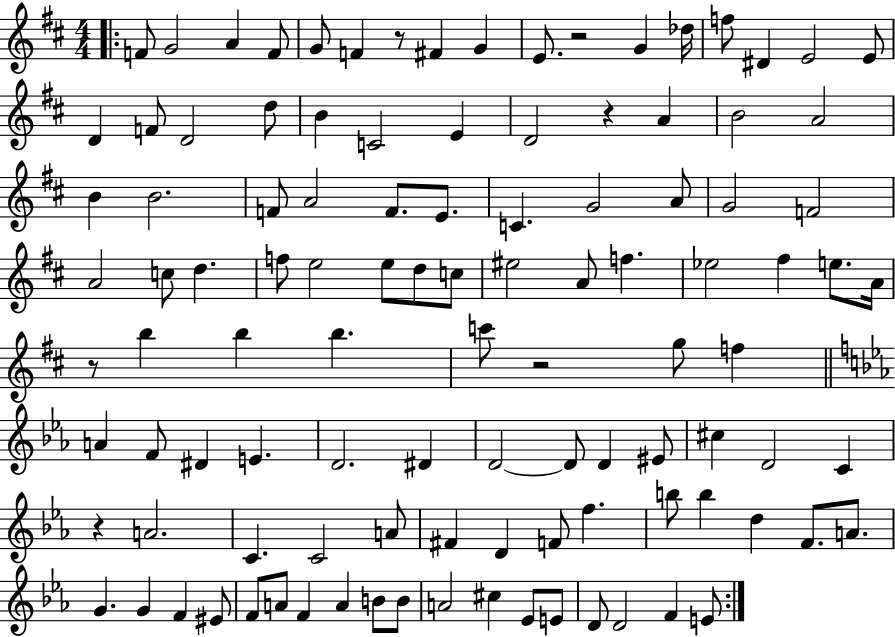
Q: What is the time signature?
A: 4/4